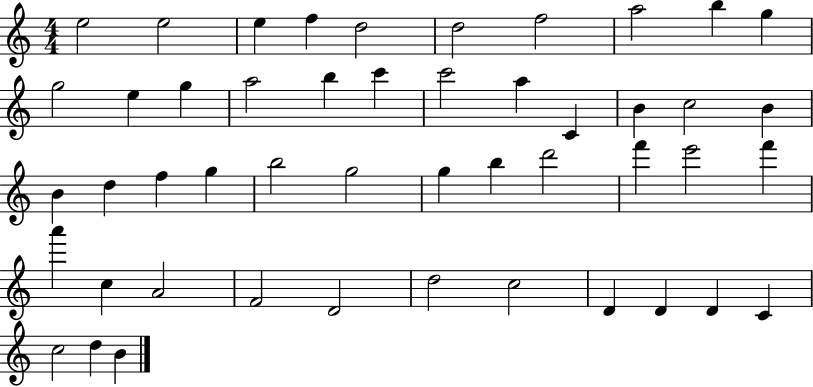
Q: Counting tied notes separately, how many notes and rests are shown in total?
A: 48